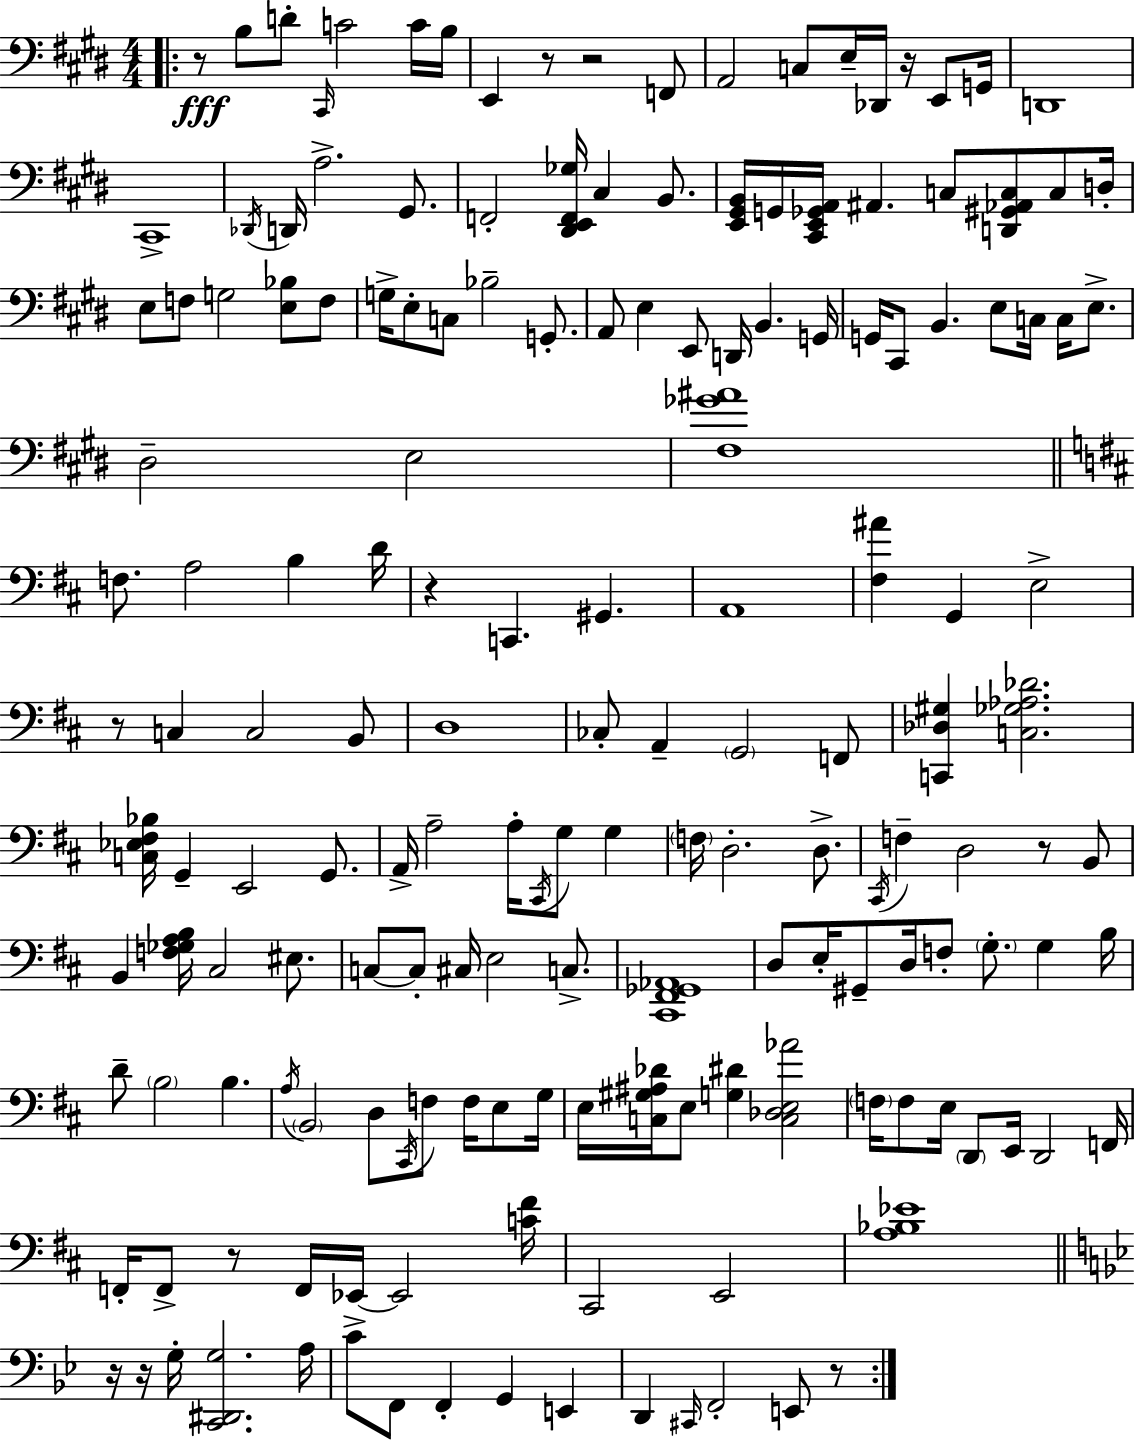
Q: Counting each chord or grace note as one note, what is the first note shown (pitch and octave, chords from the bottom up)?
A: B3